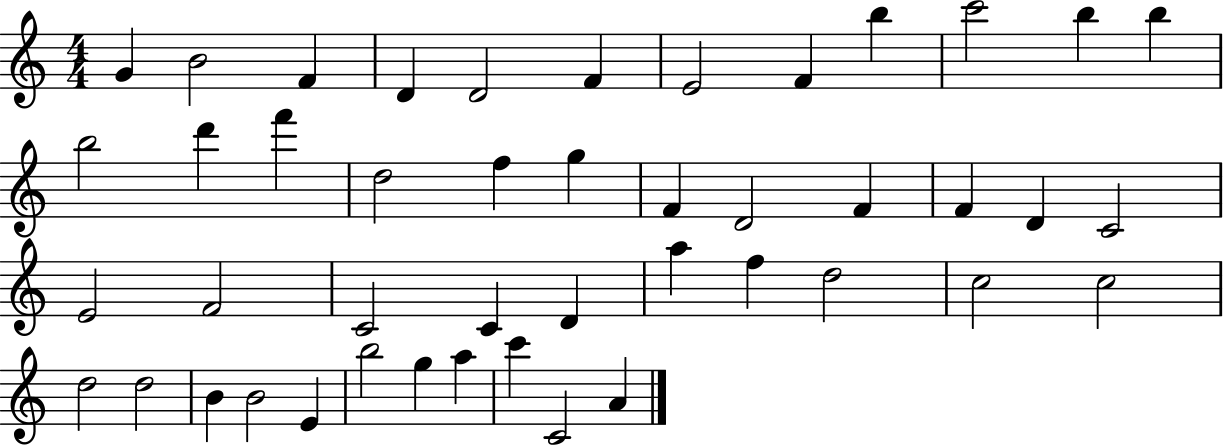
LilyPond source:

{
  \clef treble
  \numericTimeSignature
  \time 4/4
  \key c \major
  g'4 b'2 f'4 | d'4 d'2 f'4 | e'2 f'4 b''4 | c'''2 b''4 b''4 | \break b''2 d'''4 f'''4 | d''2 f''4 g''4 | f'4 d'2 f'4 | f'4 d'4 c'2 | \break e'2 f'2 | c'2 c'4 d'4 | a''4 f''4 d''2 | c''2 c''2 | \break d''2 d''2 | b'4 b'2 e'4 | b''2 g''4 a''4 | c'''4 c'2 a'4 | \break \bar "|."
}